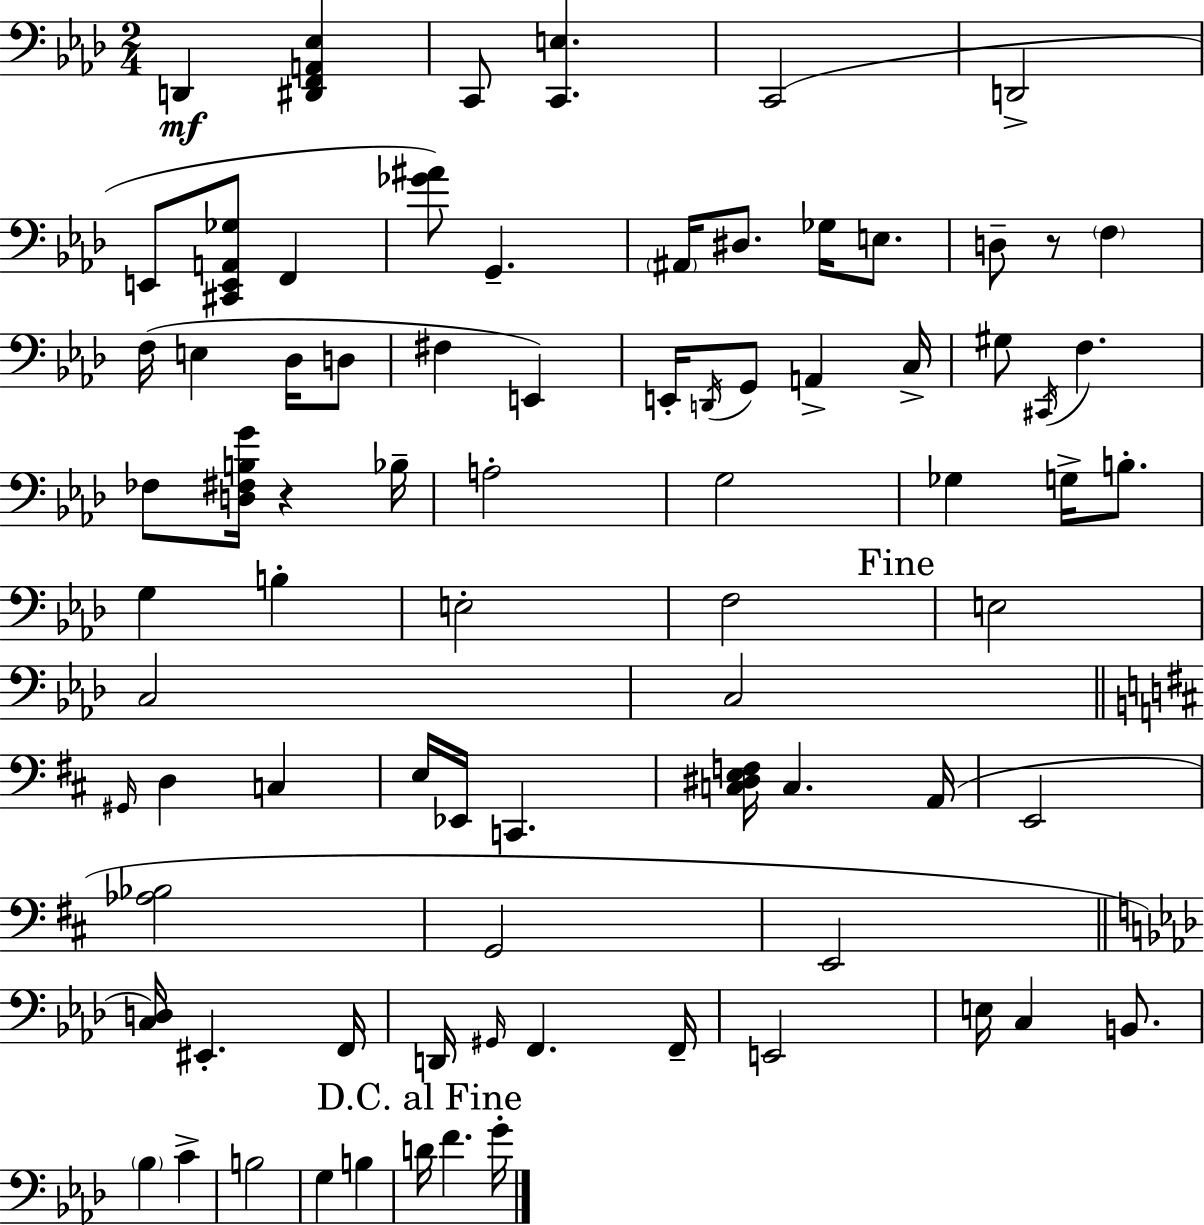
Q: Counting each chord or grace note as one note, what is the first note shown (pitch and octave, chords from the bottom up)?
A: D2